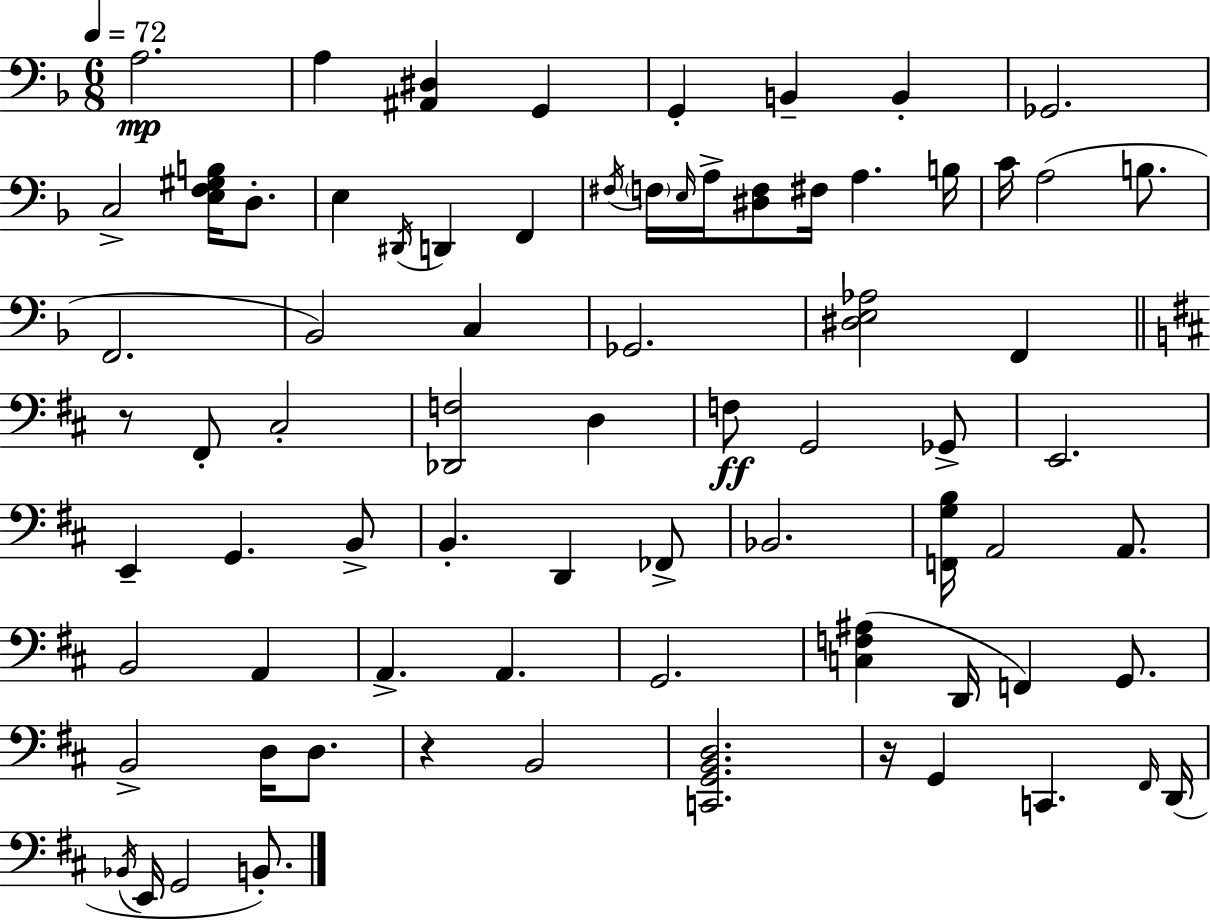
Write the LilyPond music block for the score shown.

{
  \clef bass
  \numericTimeSignature
  \time 6/8
  \key f \major
  \tempo 4 = 72
  a2.\mp | a4 <ais, dis>4 g,4 | g,4-. b,4-- b,4-. | ges,2. | \break c2-> <e f gis b>16 d8.-. | e4 \acciaccatura { dis,16 } d,4 f,4 | \acciaccatura { fis16 } \parenthesize f16 \grace { e16 } a16-> <dis f>8 fis16 a4. b16 | c'16 a2( b8. | \break f,2. | bes,2) c4 | ges,2. | <dis e aes>2 f,4 | \break \bar "||" \break \key d \major r8 fis,8-. cis2-. | <des, f>2 d4 | f8\ff g,2 ges,8-> | e,2. | \break e,4-- g,4. b,8-> | b,4.-. d,4 fes,8-> | bes,2. | <f, g b>16 a,2 a,8. | \break b,2 a,4 | a,4.-> a,4. | g,2. | <c f ais>4( d,16 f,4) g,8. | \break b,2-> d16 d8. | r4 b,2 | <c, g, b, d>2. | r16 g,4 c,4. \grace { fis,16 }( d,16 | \break \acciaccatura { bes,16 } e,16 g,2 b,8.-.) | \bar "|."
}